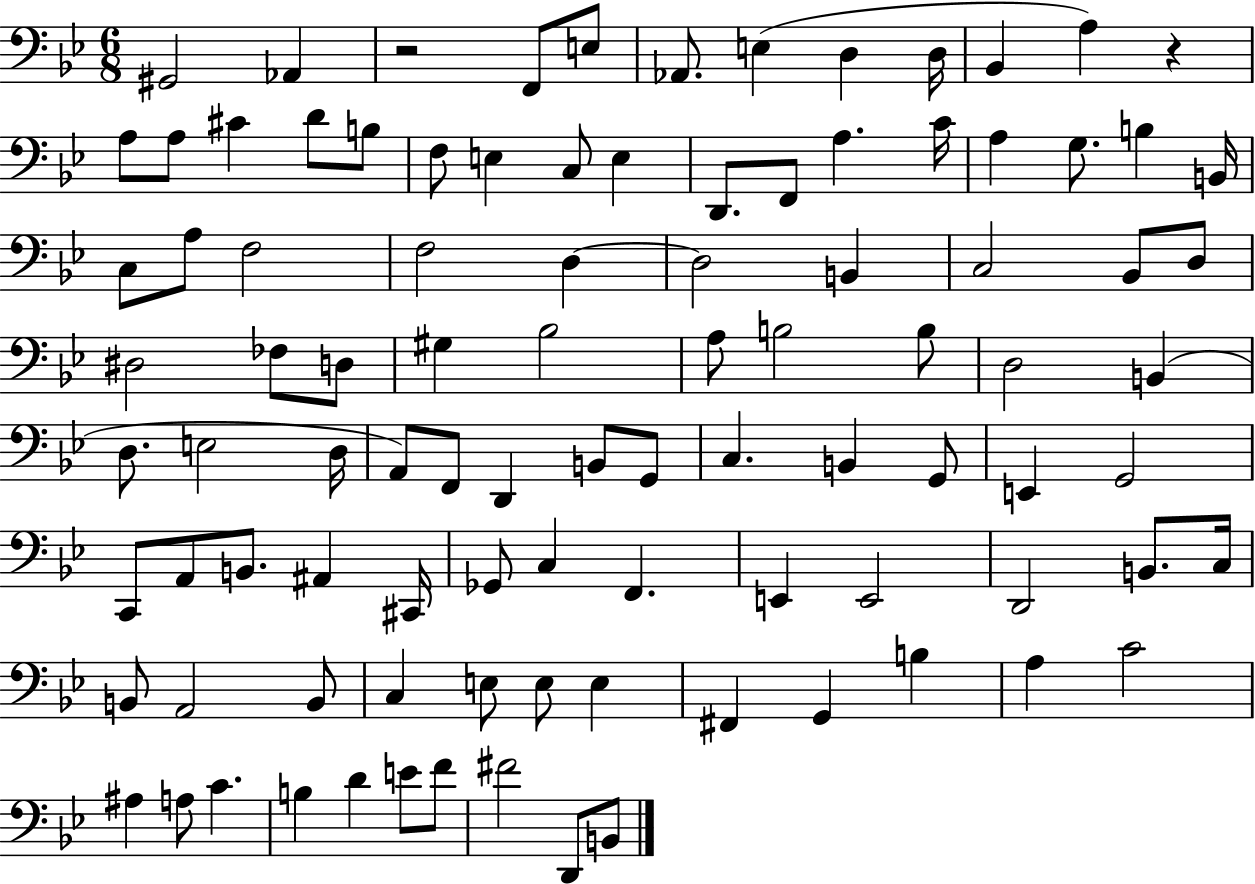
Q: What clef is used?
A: bass